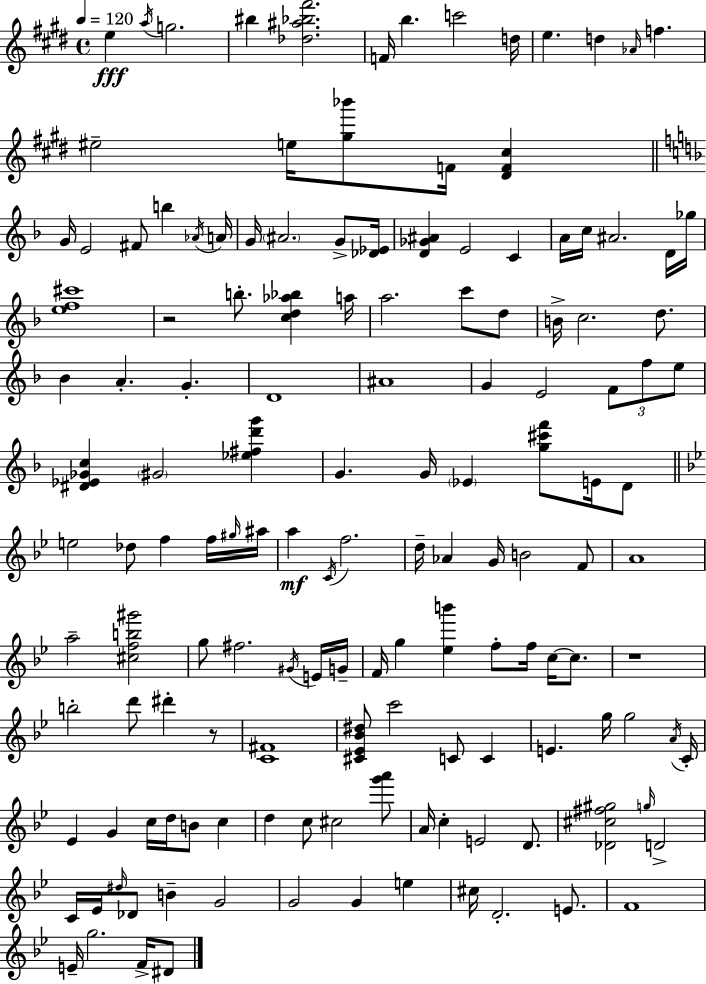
E5/q {A5/s} G5/h. B#5/q [Db5,A#5,Bb5,F#6]/h. F4/s B5/q. C6/h D5/s E5/q. D5/q {Ab4/s} F5/q. E#5/h E5/s [G#5,Bb6]/e F4/s [D#4,F4,C#5]/q G4/s E4/h F#4/e B5/q {Ab4/s} A4/s G4/s A#4/h. G4/e [Db4,Eb4]/s [D4,Gb4,A#4]/q E4/h C4/q A4/s C5/s A#4/h. D4/s Gb5/s [E5,F5,C#6]/w R/h B5/e. [C5,D5,Ab5,Bb5]/q A5/s A5/h. C6/e D5/e B4/s C5/h. D5/e. Bb4/q A4/q. G4/q. D4/w A#4/w G4/q E4/h 3(F4/e F5/e E5/e) [D#4,Eb4,Gb4,C5]/q G#4/h [Eb5,F#5,D6,G6]/q G4/q. G4/s Eb4/q [G5,C#6,F6]/e E4/s D4/e E5/h Db5/e F5/q F5/s {G#5/s} A#5/s A5/q {C4/s} F5/h. D5/s Ab4/q G4/s B4/h F4/e A4/w A5/h [C#5,F5,B5,G#6]/h G5/e F#5/h. {G#4/s} E4/s G4/s F4/s G5/q [Eb5,B6]/q F5/e F5/s C5/s C5/e. R/w B5/h D6/e D#6/q R/e [C4,F#4]/w [C#4,Eb4,Bb4,D#5]/e C6/h C4/e C4/q E4/q. G5/s G5/h {A4/s} C4/s Eb4/q G4/q C5/s D5/s B4/e C5/q D5/q C5/e C#5/h [G6,A6]/e A4/s C5/q E4/h D4/e. [Db4,C#5,F#5,G#5]/h {G5/s} D4/h C4/s Eb4/s {D#5/s} Db4/e B4/q G4/h G4/h G4/q E5/q C#5/s D4/h. E4/e. F4/w E4/s G5/h. F4/s D#4/e